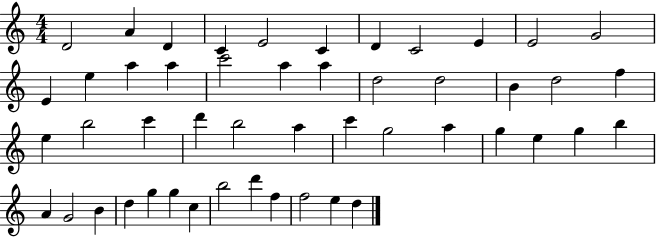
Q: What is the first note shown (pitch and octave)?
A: D4